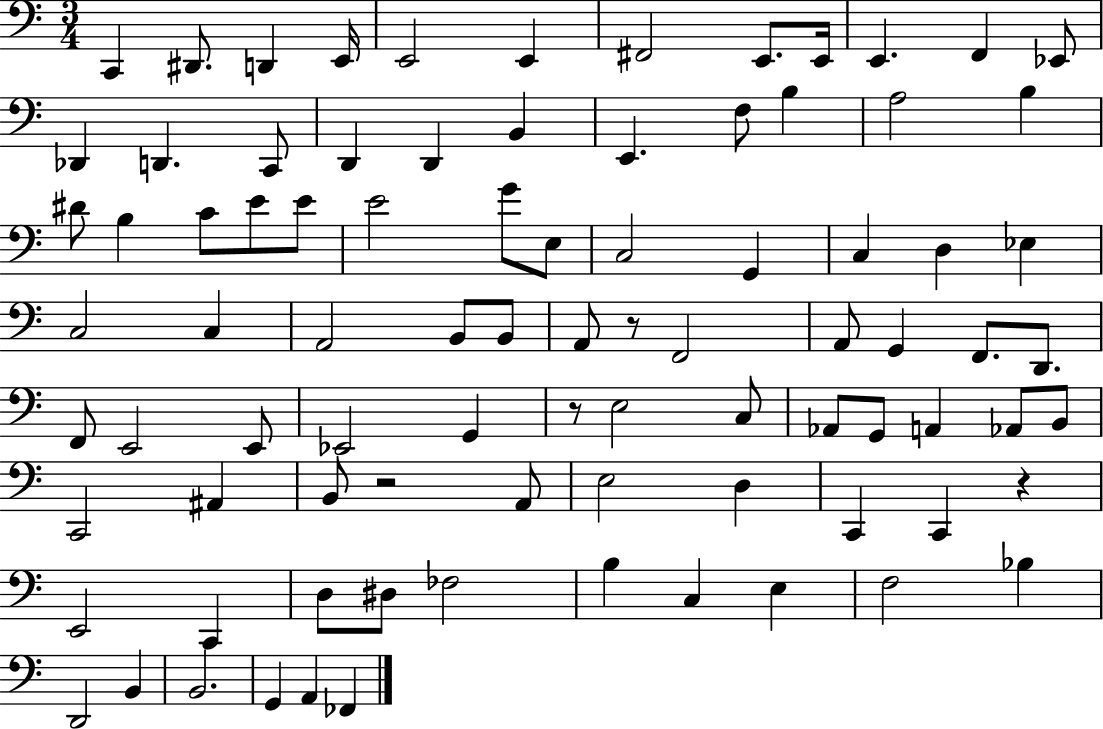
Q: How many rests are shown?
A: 4